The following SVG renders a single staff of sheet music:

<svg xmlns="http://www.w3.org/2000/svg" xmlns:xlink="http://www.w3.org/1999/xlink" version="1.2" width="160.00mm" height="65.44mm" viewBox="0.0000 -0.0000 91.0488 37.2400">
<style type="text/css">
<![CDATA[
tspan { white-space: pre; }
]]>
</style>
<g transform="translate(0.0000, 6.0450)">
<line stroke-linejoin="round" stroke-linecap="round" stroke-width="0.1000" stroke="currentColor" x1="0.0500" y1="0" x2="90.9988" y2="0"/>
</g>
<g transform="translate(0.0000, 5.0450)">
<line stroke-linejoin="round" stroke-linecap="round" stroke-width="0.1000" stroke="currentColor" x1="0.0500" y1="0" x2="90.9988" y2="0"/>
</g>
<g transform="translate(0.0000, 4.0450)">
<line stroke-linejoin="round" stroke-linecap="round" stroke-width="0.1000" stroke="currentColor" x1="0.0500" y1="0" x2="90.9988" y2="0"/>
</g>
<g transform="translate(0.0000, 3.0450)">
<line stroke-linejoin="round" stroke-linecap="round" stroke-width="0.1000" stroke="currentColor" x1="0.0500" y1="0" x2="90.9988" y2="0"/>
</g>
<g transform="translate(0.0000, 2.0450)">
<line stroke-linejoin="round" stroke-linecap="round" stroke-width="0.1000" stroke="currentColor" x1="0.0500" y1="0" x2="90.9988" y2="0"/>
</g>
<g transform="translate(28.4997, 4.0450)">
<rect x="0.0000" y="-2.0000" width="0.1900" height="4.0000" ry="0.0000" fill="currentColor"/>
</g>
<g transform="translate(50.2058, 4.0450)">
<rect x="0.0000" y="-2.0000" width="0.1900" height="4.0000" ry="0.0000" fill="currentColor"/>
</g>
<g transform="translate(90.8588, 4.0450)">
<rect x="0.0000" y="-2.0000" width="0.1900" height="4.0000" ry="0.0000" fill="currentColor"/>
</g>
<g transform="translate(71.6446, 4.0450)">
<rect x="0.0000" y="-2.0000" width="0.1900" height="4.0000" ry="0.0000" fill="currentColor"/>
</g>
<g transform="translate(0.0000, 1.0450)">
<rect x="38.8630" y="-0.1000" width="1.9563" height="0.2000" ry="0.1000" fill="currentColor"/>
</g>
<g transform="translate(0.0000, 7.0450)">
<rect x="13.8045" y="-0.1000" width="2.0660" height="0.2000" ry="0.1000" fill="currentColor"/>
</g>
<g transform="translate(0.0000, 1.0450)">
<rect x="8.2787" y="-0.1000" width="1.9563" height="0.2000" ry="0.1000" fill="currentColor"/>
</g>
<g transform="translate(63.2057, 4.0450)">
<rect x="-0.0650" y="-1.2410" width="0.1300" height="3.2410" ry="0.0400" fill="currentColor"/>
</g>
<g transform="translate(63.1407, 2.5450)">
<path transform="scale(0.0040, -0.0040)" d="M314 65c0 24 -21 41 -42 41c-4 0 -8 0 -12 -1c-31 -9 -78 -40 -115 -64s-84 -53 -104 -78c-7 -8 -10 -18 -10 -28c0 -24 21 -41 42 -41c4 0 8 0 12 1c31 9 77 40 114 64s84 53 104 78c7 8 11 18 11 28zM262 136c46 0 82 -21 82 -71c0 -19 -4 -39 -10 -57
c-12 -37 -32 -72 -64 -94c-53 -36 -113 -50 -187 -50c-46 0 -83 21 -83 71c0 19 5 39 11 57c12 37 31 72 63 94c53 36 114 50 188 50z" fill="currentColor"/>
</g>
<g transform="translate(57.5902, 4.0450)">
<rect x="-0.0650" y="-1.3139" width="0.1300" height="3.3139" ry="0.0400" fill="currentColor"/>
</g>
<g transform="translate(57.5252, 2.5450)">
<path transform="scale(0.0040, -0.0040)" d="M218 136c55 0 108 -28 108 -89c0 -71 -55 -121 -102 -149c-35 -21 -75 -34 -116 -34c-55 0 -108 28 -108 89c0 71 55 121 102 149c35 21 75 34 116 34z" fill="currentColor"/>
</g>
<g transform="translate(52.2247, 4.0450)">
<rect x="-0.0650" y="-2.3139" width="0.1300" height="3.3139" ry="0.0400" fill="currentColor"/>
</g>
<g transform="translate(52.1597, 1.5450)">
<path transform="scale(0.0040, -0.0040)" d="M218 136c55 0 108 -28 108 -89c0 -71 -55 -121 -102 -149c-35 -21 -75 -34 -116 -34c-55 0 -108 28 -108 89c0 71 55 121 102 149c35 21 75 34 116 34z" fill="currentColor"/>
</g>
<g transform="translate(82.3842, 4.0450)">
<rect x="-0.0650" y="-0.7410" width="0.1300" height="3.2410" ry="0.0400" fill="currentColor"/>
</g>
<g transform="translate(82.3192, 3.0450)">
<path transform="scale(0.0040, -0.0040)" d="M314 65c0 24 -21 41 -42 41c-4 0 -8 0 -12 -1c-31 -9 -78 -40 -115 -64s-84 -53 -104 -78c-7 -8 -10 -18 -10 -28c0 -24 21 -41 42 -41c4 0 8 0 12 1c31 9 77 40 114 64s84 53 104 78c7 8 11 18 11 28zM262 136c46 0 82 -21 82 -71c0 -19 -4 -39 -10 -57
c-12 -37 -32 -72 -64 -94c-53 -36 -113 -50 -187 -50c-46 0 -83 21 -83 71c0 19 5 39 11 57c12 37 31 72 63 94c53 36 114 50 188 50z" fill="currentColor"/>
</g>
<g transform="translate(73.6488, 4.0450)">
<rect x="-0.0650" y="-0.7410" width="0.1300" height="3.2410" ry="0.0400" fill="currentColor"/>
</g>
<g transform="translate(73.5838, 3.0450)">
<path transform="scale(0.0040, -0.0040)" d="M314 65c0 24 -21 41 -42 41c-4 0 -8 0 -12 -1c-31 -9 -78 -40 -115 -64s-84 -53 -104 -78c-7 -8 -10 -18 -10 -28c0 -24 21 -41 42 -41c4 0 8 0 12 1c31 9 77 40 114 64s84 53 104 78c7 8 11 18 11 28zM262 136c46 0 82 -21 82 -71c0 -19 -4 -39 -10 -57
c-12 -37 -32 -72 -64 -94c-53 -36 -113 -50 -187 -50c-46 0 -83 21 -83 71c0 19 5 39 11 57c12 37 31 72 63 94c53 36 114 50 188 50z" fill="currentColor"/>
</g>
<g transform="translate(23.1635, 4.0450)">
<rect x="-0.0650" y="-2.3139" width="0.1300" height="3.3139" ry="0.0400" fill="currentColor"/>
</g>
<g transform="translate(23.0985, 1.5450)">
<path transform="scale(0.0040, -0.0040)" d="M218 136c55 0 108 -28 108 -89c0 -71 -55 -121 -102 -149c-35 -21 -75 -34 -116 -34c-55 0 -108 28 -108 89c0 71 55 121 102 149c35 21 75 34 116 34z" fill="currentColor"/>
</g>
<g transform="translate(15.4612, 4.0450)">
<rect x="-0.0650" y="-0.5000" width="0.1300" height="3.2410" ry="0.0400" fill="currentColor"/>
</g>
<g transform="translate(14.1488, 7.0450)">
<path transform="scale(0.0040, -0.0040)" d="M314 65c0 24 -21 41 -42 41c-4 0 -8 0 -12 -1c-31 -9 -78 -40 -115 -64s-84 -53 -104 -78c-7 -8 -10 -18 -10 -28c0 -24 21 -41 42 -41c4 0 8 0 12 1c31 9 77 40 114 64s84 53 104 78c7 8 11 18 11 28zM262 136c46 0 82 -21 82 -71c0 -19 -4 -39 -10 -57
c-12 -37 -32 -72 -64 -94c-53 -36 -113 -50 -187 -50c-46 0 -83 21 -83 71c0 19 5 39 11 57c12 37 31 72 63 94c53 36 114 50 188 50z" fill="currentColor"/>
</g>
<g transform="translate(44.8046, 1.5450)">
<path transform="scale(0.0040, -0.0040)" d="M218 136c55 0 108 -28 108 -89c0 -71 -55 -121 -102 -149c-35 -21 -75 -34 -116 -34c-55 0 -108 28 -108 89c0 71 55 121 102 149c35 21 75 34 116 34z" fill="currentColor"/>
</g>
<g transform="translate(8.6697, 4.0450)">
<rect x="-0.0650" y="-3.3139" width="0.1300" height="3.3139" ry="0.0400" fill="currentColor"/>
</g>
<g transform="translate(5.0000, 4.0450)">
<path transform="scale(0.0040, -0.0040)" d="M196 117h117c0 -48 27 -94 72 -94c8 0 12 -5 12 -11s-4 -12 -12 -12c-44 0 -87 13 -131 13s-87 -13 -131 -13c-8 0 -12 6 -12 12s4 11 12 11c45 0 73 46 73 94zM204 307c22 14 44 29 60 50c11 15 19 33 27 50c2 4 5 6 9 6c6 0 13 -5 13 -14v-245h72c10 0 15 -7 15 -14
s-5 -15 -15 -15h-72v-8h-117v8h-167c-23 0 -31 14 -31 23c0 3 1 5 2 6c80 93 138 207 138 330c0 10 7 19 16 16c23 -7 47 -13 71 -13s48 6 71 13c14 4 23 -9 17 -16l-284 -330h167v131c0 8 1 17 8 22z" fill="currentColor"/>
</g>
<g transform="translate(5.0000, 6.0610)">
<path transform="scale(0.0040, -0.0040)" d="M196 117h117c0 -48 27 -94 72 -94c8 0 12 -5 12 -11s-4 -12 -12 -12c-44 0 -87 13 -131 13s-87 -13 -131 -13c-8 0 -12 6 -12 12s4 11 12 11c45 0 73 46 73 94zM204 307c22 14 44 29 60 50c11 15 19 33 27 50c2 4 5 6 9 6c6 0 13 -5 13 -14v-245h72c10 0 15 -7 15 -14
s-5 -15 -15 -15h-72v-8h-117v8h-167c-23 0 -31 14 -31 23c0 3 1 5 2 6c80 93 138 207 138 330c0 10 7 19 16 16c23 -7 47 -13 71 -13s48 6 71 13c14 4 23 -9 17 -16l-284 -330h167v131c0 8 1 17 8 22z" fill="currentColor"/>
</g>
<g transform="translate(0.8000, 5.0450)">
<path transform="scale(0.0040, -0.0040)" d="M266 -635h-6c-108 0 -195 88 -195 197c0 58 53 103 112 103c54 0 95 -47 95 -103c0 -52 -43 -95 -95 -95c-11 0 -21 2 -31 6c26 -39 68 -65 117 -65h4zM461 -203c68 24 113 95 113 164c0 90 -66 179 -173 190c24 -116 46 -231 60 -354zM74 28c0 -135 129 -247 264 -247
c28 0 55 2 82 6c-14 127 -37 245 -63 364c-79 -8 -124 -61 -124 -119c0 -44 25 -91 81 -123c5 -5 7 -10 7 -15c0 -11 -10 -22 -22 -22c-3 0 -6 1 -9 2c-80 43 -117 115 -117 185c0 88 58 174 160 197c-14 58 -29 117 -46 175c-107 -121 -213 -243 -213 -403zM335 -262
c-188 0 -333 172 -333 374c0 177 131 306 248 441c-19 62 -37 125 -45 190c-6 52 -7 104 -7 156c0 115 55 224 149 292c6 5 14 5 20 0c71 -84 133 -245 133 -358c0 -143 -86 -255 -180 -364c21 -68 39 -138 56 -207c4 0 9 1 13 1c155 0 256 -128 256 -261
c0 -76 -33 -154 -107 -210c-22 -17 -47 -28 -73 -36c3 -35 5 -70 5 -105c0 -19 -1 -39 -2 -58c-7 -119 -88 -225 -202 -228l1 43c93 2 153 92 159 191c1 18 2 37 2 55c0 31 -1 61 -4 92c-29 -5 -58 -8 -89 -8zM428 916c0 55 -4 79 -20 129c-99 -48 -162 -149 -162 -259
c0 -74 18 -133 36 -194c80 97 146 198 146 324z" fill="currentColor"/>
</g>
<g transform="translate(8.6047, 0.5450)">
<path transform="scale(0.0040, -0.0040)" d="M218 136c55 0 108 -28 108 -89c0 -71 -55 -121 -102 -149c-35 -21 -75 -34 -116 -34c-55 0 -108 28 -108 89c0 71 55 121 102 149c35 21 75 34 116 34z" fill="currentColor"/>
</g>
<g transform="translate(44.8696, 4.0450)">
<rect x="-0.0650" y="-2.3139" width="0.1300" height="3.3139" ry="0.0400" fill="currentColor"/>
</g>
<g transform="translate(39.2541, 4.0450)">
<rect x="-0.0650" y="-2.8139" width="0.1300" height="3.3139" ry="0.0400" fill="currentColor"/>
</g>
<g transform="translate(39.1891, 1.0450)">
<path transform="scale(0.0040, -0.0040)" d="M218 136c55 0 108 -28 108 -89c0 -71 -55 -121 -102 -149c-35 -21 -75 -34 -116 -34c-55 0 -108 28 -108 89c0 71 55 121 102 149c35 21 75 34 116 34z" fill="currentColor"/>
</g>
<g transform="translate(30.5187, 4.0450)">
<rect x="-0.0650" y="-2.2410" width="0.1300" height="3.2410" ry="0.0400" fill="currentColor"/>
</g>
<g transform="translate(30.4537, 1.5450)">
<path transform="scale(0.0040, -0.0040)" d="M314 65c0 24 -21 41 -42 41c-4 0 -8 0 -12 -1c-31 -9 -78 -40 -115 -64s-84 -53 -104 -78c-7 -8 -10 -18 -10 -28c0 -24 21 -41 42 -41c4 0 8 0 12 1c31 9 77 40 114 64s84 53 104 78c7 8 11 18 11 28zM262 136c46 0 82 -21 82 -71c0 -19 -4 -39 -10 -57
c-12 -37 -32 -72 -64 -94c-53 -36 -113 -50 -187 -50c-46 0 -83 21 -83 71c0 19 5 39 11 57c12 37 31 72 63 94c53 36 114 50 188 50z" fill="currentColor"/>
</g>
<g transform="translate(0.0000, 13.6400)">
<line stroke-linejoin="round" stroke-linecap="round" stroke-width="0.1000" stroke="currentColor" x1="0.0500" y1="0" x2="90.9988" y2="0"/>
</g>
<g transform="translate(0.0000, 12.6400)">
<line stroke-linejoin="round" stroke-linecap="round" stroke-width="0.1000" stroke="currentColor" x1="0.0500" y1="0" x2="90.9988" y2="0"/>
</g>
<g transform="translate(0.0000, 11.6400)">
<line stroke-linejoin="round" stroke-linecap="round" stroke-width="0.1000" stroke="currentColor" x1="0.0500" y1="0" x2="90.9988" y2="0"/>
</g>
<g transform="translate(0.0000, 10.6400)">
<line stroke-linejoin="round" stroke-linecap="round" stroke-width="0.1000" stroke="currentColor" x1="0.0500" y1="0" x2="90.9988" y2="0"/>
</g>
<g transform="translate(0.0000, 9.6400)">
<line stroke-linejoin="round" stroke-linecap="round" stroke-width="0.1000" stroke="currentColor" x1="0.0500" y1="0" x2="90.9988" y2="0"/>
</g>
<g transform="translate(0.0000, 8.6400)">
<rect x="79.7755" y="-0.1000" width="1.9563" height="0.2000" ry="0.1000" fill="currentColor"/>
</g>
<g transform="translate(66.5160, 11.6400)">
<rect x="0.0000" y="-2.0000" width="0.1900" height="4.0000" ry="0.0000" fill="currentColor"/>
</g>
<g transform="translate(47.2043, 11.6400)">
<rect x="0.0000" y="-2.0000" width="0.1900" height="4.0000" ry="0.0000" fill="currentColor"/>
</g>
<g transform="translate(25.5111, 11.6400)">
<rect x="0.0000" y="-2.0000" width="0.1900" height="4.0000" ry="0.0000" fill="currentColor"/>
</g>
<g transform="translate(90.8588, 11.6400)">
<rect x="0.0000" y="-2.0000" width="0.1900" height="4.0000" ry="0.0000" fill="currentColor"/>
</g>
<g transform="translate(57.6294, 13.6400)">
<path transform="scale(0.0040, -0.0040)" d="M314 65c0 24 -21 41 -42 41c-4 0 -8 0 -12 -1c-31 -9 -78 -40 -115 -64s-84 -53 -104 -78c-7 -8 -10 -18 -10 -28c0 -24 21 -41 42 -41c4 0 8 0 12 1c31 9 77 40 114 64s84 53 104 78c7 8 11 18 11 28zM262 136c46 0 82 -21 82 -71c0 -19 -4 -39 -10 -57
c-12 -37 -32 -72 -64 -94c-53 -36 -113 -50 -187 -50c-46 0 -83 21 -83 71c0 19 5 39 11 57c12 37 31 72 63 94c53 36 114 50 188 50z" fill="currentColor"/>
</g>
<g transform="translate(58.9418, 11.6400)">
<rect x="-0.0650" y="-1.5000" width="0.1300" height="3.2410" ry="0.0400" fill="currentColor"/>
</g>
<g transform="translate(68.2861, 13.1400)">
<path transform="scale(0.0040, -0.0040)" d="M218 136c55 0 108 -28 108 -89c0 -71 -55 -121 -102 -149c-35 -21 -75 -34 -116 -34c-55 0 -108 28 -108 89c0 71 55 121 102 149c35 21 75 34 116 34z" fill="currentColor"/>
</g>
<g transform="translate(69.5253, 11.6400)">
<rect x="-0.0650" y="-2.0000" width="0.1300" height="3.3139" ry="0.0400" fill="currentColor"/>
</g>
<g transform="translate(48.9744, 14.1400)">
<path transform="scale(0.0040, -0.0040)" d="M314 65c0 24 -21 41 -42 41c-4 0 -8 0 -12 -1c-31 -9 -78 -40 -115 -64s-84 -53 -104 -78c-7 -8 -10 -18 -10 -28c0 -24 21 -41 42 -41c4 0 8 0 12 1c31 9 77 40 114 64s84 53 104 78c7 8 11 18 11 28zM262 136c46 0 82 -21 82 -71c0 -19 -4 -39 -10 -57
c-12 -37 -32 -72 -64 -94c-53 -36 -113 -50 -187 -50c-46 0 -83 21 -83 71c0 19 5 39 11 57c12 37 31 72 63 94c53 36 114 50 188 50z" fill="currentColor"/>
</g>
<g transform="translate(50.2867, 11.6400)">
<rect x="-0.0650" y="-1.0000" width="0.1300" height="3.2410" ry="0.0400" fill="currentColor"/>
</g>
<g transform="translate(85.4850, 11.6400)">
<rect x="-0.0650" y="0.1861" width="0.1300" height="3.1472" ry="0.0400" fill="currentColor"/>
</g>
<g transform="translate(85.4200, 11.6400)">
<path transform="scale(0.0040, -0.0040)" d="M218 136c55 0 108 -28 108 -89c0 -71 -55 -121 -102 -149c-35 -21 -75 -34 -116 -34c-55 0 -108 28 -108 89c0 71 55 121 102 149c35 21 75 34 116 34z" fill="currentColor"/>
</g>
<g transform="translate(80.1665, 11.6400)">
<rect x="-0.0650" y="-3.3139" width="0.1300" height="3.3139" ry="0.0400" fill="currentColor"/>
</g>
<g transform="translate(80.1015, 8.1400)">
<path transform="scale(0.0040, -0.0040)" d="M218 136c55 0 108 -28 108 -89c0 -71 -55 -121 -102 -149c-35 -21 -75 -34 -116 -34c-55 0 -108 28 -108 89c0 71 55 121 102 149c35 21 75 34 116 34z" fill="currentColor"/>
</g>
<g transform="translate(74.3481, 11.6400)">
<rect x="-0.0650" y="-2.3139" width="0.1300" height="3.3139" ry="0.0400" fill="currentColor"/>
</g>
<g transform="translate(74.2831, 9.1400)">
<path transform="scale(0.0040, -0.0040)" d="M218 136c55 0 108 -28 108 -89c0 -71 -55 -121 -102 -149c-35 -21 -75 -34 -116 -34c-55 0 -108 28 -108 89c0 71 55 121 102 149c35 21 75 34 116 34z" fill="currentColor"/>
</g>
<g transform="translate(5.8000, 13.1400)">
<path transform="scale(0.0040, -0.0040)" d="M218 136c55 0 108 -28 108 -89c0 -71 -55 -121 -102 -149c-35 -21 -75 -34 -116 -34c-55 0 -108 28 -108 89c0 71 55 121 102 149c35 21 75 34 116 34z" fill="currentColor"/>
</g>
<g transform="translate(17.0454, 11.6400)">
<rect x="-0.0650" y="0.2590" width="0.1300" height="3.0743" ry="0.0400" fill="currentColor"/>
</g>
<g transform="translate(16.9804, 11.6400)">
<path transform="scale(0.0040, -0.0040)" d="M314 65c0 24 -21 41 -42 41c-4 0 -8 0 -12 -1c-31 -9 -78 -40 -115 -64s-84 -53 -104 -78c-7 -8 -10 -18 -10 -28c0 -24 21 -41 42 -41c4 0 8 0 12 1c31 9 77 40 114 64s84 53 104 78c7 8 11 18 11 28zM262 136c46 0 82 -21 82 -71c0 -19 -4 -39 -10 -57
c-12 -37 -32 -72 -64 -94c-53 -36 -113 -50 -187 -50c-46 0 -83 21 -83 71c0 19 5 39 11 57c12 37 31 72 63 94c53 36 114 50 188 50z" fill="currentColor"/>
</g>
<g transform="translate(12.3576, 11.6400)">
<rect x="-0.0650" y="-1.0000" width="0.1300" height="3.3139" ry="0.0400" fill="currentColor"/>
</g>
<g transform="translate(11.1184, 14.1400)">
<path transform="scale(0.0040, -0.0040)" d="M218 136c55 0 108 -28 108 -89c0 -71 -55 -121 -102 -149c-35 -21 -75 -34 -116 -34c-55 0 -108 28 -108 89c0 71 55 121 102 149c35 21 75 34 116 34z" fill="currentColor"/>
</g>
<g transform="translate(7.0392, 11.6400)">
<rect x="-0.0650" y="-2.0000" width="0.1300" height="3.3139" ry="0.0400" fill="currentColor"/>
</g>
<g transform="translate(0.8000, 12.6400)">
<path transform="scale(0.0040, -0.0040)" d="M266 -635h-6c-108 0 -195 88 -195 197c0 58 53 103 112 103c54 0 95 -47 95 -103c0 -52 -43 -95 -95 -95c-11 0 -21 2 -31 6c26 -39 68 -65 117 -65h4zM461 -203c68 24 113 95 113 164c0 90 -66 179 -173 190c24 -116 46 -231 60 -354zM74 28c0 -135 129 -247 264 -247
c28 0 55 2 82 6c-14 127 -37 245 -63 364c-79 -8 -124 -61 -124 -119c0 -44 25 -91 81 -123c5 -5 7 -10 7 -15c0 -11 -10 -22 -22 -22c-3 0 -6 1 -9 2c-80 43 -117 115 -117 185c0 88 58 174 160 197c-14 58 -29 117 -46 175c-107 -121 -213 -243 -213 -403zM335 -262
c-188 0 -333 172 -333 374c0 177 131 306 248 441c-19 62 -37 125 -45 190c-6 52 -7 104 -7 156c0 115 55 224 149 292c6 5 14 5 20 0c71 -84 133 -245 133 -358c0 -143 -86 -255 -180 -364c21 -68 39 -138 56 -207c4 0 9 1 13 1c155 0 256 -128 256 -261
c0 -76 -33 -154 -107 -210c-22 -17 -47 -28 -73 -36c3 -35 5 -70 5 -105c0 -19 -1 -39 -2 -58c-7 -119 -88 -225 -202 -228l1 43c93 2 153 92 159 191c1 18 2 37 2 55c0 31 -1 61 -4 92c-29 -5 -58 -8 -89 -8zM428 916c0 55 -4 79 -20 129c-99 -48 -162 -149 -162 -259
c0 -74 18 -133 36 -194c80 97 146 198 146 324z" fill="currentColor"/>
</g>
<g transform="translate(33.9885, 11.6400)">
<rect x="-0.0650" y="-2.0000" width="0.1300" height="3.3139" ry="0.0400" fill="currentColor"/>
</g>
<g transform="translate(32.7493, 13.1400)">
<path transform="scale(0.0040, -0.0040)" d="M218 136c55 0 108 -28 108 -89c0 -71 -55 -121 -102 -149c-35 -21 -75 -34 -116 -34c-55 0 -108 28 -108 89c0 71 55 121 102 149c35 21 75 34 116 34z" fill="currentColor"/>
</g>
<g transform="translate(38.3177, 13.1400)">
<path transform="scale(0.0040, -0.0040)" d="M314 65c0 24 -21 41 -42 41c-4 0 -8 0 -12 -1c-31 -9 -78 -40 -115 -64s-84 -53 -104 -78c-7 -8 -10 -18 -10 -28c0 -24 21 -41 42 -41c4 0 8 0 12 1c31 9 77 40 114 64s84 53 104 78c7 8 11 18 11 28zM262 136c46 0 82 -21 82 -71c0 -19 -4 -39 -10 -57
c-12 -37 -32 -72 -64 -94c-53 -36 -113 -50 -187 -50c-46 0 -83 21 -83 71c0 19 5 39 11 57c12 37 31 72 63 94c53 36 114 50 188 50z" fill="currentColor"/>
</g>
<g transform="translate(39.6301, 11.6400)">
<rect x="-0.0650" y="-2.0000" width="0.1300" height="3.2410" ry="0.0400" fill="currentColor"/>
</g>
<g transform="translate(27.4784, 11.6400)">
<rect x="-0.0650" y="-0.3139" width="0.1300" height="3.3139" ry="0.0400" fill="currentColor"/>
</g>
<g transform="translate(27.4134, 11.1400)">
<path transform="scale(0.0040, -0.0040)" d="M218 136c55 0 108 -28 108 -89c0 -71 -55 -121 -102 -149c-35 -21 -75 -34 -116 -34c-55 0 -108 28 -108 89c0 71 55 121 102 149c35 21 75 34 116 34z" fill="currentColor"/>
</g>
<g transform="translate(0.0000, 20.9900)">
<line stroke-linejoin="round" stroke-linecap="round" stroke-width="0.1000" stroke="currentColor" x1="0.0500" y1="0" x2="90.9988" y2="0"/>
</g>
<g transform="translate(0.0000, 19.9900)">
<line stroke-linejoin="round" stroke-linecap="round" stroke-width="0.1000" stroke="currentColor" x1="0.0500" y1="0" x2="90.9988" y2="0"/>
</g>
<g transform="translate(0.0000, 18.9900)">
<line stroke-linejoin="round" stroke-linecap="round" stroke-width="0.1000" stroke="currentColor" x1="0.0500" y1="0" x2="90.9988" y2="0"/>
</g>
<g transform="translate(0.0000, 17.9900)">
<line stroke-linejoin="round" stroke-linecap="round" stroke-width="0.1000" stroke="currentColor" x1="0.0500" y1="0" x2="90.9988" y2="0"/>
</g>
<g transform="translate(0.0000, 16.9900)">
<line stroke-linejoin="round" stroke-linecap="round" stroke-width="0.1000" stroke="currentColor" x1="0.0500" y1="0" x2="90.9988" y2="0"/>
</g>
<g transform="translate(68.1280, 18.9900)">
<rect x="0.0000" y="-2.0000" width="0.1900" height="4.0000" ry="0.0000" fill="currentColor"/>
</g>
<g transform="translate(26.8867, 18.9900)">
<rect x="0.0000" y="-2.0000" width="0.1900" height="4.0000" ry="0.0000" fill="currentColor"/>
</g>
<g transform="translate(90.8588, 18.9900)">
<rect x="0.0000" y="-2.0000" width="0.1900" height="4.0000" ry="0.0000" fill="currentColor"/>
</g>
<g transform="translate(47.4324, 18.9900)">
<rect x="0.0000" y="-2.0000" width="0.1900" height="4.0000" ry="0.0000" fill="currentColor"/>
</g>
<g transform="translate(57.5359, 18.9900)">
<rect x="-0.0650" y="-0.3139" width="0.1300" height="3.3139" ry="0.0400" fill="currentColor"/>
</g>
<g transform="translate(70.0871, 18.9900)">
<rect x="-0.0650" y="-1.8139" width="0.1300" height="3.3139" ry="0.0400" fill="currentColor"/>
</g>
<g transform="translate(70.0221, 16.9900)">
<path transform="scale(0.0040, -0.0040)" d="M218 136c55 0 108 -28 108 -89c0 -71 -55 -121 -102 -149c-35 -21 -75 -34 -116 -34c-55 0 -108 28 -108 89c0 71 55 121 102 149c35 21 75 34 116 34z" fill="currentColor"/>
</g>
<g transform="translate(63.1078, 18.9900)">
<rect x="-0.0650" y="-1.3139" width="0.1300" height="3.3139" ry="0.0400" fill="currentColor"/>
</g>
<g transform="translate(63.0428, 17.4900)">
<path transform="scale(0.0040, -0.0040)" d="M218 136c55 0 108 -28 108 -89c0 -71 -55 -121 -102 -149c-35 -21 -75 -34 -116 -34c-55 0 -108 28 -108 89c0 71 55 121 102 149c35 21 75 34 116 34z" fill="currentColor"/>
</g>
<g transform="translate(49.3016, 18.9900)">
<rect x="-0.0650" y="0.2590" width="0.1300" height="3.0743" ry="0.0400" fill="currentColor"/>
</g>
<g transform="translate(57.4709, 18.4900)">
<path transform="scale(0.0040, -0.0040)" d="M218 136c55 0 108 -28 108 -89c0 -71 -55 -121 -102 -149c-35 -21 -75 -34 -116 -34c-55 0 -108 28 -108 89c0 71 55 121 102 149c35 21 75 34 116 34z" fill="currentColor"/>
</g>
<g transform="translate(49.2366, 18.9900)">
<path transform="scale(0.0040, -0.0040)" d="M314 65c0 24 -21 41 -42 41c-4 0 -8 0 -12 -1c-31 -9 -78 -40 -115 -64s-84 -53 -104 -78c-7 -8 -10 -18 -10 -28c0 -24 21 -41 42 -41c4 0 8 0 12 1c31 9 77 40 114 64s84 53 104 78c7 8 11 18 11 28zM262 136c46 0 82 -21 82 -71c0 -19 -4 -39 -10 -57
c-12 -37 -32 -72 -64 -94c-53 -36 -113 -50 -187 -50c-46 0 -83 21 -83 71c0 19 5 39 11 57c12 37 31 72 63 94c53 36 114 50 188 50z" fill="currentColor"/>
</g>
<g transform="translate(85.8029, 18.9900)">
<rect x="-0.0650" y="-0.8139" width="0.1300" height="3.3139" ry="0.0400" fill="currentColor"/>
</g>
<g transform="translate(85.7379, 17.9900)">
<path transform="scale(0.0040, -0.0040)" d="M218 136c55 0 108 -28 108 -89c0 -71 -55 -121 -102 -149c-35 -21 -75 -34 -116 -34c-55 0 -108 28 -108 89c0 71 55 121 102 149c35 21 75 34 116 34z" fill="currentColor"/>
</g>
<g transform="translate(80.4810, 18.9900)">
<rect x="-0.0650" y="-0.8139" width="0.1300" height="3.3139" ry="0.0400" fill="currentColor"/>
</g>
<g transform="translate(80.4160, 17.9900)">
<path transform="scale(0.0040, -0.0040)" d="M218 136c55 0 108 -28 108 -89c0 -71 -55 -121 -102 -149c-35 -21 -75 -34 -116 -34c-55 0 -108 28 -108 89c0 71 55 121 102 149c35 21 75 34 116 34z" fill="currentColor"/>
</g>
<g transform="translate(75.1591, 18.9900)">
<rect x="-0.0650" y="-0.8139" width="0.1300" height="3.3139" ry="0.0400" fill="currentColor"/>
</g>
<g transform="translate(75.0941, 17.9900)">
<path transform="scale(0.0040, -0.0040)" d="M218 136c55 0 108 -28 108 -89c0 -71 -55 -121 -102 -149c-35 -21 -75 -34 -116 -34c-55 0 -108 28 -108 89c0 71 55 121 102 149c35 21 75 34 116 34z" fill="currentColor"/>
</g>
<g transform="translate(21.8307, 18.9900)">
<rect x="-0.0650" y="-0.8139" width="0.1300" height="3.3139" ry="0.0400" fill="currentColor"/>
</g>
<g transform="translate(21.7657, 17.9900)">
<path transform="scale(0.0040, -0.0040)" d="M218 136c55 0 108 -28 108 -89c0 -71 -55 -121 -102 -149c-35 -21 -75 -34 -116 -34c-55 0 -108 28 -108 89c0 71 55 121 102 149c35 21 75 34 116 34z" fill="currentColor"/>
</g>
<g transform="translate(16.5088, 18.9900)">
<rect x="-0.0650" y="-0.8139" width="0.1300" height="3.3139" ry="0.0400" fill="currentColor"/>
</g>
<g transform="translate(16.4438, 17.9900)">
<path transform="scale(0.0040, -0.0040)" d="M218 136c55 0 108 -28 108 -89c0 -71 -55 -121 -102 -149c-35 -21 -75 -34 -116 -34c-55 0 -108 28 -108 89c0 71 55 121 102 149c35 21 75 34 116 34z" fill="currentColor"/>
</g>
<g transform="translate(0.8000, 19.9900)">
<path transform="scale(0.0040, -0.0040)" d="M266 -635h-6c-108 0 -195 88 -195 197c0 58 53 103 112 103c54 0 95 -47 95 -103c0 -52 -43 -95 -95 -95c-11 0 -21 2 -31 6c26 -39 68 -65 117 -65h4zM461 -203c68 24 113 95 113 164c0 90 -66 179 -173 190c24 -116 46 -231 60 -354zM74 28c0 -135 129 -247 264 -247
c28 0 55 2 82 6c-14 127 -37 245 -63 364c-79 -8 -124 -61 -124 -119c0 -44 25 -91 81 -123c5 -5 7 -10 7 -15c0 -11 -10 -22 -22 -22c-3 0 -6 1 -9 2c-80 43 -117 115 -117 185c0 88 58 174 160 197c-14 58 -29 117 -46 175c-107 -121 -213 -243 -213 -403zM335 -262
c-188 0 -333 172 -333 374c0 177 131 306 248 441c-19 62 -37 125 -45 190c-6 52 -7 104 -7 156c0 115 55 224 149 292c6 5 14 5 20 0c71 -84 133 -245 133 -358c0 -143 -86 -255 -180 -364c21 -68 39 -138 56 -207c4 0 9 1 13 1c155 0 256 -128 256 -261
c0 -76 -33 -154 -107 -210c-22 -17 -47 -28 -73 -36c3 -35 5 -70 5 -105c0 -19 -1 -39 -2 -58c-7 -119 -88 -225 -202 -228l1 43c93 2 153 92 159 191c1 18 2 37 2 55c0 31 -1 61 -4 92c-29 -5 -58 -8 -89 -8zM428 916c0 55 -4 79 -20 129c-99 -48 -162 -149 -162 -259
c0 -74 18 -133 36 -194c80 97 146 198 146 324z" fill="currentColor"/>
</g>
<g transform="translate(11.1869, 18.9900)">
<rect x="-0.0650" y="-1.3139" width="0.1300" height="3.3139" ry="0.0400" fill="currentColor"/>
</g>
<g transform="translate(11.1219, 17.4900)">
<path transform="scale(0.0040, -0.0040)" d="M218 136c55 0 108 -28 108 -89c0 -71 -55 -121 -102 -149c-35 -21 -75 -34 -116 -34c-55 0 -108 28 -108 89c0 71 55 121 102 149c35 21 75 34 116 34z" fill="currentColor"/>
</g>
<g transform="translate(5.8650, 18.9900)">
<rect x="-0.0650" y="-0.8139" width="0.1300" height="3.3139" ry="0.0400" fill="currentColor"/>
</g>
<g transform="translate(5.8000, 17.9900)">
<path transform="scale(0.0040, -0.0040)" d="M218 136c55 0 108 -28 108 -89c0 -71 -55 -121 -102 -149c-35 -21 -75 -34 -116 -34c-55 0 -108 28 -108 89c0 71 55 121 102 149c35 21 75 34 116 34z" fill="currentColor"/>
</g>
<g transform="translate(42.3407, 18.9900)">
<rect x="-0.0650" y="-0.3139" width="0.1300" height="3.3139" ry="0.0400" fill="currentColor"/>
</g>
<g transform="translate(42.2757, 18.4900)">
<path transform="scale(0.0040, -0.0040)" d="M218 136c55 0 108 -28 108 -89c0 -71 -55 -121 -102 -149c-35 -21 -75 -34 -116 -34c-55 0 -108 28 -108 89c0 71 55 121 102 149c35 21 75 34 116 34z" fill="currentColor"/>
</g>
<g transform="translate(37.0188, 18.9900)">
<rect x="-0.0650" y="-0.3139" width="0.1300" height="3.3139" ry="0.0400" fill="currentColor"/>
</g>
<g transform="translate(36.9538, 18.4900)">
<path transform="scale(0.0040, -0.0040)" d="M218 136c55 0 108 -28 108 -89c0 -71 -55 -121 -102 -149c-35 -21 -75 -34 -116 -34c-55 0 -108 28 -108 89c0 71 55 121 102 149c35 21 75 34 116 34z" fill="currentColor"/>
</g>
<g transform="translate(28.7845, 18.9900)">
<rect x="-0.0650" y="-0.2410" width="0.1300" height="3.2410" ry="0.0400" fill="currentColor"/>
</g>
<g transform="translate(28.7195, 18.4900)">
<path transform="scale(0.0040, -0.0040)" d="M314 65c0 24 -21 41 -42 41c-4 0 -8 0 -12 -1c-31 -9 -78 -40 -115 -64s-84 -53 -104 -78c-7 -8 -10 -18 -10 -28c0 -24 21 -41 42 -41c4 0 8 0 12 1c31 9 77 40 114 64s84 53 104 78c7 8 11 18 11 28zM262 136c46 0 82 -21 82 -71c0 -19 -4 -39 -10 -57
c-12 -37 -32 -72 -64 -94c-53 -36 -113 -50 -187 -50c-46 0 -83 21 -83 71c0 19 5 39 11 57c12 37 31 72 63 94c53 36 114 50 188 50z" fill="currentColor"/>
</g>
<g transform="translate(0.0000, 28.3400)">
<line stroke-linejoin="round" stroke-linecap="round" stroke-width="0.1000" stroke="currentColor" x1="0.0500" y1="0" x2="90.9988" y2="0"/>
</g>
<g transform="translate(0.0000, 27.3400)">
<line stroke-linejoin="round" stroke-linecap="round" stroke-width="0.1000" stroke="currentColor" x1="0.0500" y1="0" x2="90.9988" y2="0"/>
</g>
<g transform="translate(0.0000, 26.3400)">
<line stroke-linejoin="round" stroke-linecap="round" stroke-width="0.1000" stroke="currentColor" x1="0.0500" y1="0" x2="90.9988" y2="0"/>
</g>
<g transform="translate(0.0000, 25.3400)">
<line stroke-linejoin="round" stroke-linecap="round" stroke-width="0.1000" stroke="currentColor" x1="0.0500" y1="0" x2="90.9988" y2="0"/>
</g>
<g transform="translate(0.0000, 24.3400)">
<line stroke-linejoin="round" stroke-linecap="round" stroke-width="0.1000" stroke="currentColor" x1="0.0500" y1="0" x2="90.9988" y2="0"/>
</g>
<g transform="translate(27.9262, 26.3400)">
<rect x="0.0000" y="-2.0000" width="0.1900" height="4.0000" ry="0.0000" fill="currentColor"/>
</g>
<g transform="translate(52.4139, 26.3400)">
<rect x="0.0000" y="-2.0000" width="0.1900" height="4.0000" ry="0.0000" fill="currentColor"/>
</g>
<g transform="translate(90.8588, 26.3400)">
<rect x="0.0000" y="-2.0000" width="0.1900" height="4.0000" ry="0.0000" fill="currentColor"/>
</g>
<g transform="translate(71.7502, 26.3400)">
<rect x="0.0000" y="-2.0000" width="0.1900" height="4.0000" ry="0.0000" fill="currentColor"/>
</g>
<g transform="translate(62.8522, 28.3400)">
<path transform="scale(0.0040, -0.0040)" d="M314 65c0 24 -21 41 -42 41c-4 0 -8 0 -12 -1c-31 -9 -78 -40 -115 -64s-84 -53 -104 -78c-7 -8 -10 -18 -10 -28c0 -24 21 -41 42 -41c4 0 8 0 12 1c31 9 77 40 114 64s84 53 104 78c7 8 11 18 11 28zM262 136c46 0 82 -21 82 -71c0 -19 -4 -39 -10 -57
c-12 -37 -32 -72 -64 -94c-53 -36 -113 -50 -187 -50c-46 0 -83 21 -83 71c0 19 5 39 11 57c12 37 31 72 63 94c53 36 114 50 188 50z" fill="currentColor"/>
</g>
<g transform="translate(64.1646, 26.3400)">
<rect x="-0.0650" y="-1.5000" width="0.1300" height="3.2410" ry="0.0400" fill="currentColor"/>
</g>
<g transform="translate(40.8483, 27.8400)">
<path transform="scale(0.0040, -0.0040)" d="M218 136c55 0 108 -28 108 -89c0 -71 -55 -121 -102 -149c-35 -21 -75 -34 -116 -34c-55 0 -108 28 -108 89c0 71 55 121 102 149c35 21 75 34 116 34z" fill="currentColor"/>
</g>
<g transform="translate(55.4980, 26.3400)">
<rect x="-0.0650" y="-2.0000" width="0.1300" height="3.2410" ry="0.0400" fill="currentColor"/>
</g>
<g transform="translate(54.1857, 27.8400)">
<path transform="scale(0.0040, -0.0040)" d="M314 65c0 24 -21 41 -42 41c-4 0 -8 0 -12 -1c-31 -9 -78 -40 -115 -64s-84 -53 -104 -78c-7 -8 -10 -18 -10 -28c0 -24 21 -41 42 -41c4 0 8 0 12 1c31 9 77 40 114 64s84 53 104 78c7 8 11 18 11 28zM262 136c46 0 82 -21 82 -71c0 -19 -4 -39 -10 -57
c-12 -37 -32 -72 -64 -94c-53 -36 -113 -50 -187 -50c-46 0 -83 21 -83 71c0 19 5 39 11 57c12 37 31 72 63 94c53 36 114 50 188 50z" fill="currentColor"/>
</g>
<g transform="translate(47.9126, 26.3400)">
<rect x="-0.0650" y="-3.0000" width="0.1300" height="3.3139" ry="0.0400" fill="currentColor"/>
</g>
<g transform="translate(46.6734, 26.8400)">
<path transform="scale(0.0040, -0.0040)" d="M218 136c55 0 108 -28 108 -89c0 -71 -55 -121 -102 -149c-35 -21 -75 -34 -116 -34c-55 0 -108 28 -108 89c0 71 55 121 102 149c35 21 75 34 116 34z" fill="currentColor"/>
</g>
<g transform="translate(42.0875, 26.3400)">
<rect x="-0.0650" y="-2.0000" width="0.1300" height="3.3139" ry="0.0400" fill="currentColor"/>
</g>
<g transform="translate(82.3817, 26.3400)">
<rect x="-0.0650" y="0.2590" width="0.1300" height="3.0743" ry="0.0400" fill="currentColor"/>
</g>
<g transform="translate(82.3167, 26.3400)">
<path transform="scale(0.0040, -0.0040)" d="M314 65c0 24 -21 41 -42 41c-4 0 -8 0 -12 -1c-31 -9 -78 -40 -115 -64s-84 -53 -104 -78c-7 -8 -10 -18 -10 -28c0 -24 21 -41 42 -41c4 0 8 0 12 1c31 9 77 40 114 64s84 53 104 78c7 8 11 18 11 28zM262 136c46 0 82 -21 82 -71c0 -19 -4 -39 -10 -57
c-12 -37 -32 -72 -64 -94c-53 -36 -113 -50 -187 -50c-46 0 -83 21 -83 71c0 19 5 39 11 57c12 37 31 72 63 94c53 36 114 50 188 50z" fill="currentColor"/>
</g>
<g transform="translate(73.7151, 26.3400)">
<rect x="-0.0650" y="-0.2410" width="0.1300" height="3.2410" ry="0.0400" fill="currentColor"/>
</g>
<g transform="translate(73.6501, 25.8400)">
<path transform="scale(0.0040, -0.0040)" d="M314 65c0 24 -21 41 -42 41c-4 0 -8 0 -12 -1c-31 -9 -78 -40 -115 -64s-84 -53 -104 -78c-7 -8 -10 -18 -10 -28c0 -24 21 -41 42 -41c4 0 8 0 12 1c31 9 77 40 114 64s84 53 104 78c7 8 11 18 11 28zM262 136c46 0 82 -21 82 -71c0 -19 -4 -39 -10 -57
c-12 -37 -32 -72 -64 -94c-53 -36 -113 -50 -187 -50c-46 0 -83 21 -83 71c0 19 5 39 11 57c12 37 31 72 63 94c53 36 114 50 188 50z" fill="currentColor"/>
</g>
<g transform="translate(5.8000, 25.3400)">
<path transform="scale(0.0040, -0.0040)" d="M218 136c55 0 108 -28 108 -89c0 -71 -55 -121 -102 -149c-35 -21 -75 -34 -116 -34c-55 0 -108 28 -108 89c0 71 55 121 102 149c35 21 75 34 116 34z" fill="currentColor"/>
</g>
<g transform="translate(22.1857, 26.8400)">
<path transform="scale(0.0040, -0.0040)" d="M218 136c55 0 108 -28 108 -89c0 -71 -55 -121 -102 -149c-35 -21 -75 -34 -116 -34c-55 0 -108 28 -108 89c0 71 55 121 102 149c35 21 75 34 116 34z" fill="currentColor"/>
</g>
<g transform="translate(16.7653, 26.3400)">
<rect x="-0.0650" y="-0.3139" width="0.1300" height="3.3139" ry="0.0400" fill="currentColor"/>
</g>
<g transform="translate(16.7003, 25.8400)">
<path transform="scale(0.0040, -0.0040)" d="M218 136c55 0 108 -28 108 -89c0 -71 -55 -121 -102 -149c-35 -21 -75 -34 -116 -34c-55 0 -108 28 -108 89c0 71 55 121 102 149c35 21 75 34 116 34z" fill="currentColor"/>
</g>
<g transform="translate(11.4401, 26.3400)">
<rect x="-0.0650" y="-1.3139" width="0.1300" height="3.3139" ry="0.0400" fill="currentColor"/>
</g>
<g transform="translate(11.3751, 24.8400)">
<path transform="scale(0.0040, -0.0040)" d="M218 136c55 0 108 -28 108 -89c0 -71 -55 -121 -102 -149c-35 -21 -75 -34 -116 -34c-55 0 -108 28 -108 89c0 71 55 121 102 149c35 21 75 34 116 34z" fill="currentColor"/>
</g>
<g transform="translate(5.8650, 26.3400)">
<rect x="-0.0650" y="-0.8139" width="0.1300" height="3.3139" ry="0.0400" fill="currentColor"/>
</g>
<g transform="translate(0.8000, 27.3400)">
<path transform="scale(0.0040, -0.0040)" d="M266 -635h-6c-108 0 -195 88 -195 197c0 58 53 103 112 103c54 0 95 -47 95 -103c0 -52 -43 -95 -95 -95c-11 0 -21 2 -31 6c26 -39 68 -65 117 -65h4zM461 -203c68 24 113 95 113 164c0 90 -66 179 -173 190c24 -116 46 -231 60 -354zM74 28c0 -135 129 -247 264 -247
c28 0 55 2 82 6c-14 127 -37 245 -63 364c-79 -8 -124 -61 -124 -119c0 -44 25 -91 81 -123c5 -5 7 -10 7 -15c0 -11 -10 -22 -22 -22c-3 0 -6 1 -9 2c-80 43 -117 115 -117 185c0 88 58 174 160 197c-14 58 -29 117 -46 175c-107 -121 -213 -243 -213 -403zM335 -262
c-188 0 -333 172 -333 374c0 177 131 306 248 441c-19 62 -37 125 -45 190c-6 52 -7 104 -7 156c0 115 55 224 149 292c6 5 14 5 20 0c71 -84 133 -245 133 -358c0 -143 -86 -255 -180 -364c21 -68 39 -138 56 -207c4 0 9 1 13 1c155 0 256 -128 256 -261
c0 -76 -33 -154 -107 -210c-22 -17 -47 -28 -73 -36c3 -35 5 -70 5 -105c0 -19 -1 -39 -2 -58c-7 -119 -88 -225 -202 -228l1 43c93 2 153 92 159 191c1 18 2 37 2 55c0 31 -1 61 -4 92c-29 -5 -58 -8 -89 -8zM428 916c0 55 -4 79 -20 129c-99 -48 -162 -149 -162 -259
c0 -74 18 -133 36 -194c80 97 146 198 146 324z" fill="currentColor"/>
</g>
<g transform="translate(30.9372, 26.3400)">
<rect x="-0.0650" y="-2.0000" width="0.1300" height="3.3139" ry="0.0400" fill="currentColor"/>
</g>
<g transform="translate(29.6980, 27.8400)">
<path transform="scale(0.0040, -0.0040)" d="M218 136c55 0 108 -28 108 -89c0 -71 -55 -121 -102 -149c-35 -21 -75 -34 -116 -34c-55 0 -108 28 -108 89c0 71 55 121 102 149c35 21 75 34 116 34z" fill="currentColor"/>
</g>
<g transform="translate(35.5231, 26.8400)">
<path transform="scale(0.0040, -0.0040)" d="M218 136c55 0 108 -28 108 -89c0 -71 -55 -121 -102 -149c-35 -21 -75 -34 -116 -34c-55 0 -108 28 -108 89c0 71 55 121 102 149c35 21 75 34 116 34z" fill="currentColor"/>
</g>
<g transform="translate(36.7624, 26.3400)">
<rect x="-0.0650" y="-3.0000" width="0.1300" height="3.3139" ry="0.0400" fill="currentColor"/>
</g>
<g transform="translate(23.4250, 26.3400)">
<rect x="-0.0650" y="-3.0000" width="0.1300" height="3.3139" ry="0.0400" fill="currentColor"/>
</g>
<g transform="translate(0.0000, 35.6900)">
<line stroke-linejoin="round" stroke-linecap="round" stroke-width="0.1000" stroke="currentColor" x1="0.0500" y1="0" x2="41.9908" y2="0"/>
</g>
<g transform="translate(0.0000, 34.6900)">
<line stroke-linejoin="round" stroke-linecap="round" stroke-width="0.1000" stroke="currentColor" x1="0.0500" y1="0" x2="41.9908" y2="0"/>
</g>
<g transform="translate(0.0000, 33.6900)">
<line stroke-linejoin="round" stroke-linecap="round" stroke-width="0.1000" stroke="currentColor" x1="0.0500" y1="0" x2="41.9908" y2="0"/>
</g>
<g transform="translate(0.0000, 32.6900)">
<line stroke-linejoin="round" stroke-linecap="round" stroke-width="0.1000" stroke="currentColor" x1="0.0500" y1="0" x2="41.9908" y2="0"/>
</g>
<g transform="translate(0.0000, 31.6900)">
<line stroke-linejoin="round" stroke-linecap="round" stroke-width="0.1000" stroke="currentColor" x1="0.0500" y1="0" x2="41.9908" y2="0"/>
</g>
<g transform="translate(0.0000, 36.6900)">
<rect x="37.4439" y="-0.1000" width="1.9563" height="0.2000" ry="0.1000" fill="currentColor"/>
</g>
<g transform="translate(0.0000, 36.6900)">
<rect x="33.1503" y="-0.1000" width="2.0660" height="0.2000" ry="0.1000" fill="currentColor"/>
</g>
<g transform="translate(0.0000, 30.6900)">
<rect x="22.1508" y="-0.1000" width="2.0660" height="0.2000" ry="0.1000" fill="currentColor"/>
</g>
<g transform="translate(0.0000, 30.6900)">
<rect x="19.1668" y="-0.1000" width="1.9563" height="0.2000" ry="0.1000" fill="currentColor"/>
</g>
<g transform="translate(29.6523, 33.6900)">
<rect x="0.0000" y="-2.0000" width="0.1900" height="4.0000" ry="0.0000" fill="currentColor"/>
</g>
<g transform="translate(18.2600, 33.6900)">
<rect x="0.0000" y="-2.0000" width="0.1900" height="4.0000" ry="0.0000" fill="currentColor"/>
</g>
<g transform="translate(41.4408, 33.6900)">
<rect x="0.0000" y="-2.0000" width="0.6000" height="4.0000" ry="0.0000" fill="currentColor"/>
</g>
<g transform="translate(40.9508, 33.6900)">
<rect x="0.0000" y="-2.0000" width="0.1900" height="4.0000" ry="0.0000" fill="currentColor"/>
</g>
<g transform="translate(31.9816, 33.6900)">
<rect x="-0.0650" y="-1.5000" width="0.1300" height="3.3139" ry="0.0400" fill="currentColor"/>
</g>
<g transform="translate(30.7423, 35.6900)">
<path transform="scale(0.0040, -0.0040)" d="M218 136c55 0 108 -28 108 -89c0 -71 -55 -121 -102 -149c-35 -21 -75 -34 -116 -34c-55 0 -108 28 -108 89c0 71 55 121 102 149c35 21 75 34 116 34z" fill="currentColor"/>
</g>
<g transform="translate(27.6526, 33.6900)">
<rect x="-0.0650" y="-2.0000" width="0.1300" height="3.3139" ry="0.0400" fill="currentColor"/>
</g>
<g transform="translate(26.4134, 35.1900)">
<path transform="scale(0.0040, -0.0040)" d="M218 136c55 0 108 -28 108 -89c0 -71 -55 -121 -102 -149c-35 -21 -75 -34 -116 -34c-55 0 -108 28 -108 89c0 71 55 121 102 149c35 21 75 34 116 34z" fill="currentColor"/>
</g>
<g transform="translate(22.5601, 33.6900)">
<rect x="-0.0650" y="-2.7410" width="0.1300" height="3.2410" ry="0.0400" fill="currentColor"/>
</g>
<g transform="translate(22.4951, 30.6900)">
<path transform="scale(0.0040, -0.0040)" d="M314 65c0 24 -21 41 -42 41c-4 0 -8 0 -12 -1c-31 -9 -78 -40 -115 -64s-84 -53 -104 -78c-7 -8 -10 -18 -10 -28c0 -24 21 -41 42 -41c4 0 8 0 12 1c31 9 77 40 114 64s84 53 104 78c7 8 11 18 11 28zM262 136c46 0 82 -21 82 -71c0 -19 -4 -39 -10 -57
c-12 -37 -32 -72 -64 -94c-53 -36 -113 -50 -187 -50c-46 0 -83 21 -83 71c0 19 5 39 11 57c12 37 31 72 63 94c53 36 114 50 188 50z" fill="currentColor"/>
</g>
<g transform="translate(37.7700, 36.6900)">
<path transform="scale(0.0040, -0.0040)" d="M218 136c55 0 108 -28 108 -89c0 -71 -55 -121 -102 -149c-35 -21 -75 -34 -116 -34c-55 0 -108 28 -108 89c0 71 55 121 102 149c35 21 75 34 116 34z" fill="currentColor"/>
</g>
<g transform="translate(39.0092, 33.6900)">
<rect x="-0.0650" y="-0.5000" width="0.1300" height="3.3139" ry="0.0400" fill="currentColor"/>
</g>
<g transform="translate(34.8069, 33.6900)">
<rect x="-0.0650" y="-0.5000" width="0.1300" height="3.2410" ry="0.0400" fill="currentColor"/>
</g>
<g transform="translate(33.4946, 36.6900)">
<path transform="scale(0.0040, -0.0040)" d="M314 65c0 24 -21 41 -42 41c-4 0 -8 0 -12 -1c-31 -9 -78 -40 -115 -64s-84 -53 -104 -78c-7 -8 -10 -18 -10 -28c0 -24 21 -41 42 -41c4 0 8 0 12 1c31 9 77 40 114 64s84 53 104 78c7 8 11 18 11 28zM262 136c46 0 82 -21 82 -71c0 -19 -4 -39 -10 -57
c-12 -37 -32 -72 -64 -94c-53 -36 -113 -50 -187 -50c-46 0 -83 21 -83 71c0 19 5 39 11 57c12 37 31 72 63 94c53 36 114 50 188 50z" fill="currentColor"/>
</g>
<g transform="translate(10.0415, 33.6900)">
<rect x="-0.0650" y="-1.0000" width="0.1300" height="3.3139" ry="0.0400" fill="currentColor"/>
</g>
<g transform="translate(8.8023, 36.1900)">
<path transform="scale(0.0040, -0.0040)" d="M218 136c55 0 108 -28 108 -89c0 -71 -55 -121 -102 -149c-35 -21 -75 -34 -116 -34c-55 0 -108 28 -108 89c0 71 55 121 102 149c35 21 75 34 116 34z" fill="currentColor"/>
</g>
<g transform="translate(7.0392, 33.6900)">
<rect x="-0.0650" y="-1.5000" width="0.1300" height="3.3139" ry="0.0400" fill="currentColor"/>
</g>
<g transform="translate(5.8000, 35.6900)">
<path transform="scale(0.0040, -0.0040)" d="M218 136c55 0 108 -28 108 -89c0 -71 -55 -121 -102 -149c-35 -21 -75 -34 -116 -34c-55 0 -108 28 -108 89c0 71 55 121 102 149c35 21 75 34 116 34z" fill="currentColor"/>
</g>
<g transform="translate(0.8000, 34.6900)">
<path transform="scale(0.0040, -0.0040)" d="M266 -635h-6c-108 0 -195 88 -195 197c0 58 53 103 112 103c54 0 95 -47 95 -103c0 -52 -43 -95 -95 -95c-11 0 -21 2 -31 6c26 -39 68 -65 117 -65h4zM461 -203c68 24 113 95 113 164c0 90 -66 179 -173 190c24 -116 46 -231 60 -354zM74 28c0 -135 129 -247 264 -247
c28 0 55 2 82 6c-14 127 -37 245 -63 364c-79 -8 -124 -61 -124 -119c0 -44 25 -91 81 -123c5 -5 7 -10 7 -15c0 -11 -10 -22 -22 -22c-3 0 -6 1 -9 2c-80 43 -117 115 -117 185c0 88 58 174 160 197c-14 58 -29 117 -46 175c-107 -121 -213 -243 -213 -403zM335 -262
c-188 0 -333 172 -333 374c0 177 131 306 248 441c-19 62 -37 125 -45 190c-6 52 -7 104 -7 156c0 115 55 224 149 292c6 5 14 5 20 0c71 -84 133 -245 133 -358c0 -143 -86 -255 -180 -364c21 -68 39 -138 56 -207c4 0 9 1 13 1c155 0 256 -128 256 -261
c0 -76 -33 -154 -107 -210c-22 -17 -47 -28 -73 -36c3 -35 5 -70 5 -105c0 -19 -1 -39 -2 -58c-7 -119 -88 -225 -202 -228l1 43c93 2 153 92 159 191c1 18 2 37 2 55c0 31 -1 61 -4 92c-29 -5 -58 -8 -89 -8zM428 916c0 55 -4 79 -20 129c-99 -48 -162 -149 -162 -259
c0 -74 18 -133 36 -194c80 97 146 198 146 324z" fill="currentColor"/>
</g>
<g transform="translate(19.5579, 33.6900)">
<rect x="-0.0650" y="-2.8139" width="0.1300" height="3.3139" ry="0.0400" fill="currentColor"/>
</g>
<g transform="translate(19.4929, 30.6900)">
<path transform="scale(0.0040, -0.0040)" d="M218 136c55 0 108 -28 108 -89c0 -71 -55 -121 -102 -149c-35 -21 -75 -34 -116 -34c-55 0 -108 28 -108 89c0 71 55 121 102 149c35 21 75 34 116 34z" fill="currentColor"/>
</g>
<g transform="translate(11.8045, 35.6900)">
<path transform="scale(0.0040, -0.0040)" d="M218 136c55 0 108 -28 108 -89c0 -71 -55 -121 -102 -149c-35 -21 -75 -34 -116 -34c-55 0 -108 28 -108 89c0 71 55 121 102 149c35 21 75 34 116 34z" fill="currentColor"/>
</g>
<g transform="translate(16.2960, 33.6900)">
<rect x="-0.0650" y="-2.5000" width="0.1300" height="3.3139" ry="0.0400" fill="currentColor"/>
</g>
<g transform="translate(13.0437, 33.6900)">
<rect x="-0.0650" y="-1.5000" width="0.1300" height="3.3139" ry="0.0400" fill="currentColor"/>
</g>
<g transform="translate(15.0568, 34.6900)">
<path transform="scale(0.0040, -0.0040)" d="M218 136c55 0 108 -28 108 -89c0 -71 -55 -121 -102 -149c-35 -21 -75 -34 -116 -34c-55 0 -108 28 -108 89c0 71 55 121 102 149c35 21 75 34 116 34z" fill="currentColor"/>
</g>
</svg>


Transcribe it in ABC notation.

X:1
T:
M:4/4
L:1/8
K:C
b2 C4 g2 | g4 a2 g2 | g2 e2 e4 | d4 d4 |
F2 D2 B4 | c2 F2 F4 | D4 E4 | F2 g2 b2 B2 |
d2 e2 d2 d2 | c4 c2 c2 | B4 c2 e2 | f2 d2 d2 d2 |
d2 e2 c2 A2 | F2 A2 F2 A2 | F4 E4 | c4 B4 |
E2 D2 E2 G2 | a2 a4 F2 | E2 C4 C2 |]